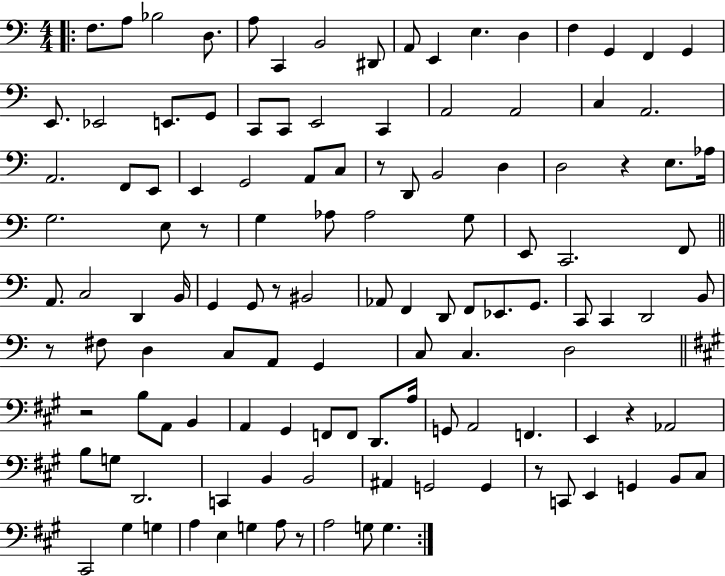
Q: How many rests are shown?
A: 9